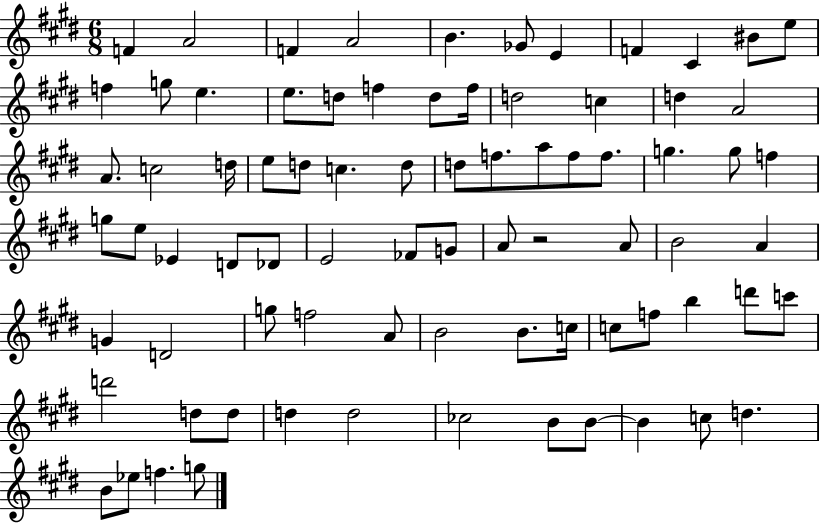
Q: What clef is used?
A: treble